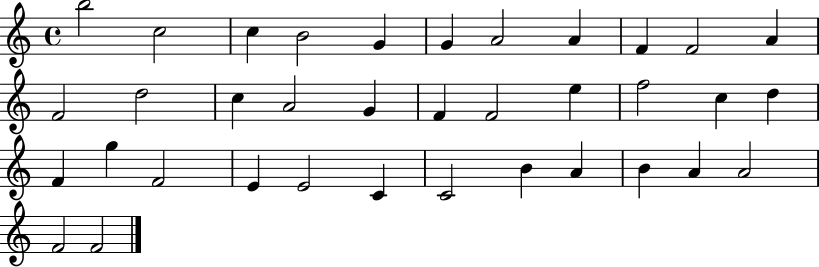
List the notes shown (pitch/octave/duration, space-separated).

B5/h C5/h C5/q B4/h G4/q G4/q A4/h A4/q F4/q F4/h A4/q F4/h D5/h C5/q A4/h G4/q F4/q F4/h E5/q F5/h C5/q D5/q F4/q G5/q F4/h E4/q E4/h C4/q C4/h B4/q A4/q B4/q A4/q A4/h F4/h F4/h